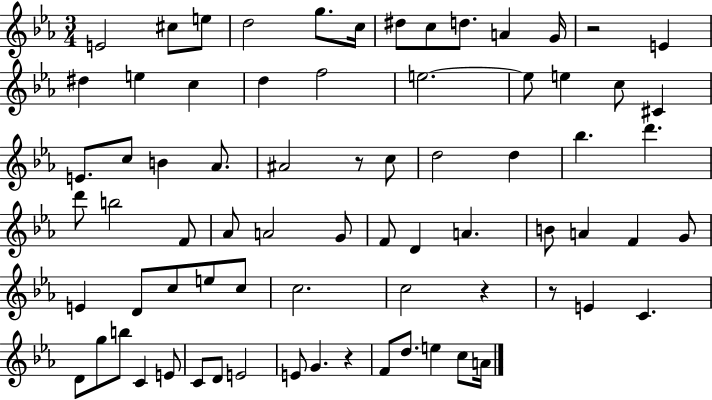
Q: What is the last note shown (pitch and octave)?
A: A4